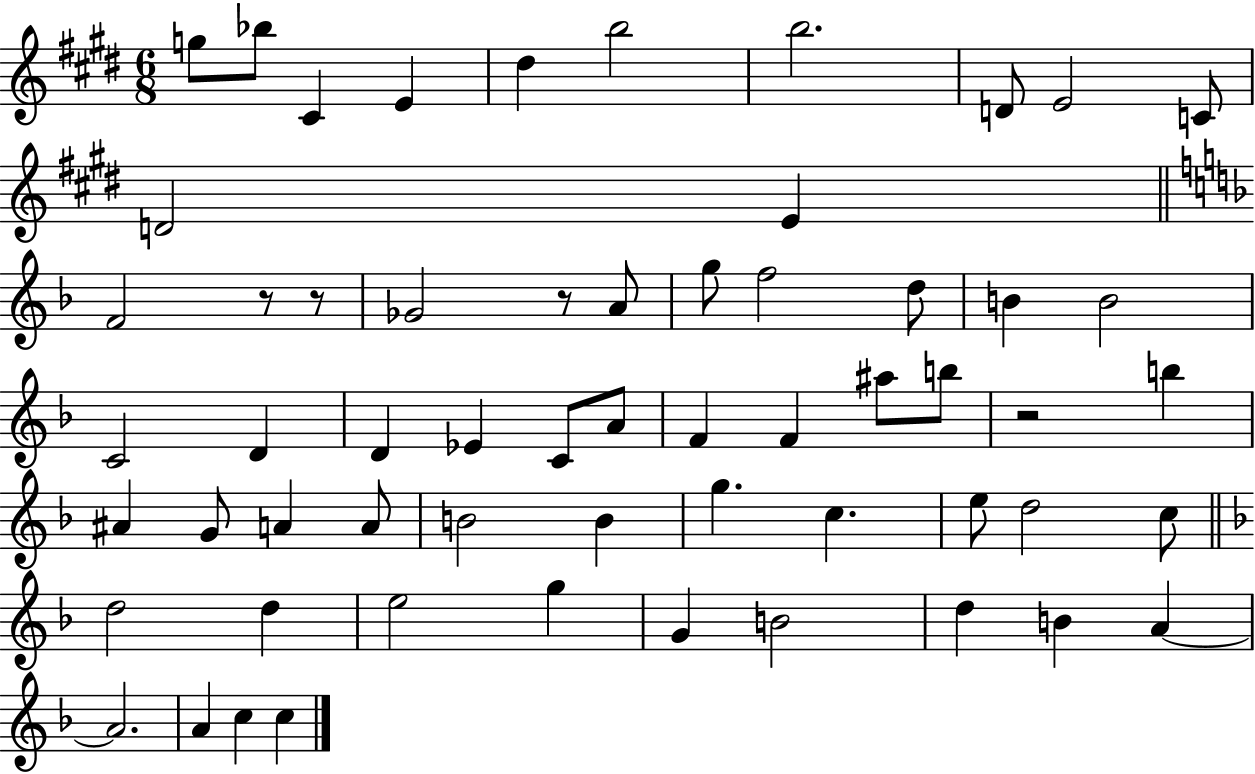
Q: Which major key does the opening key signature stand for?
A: E major